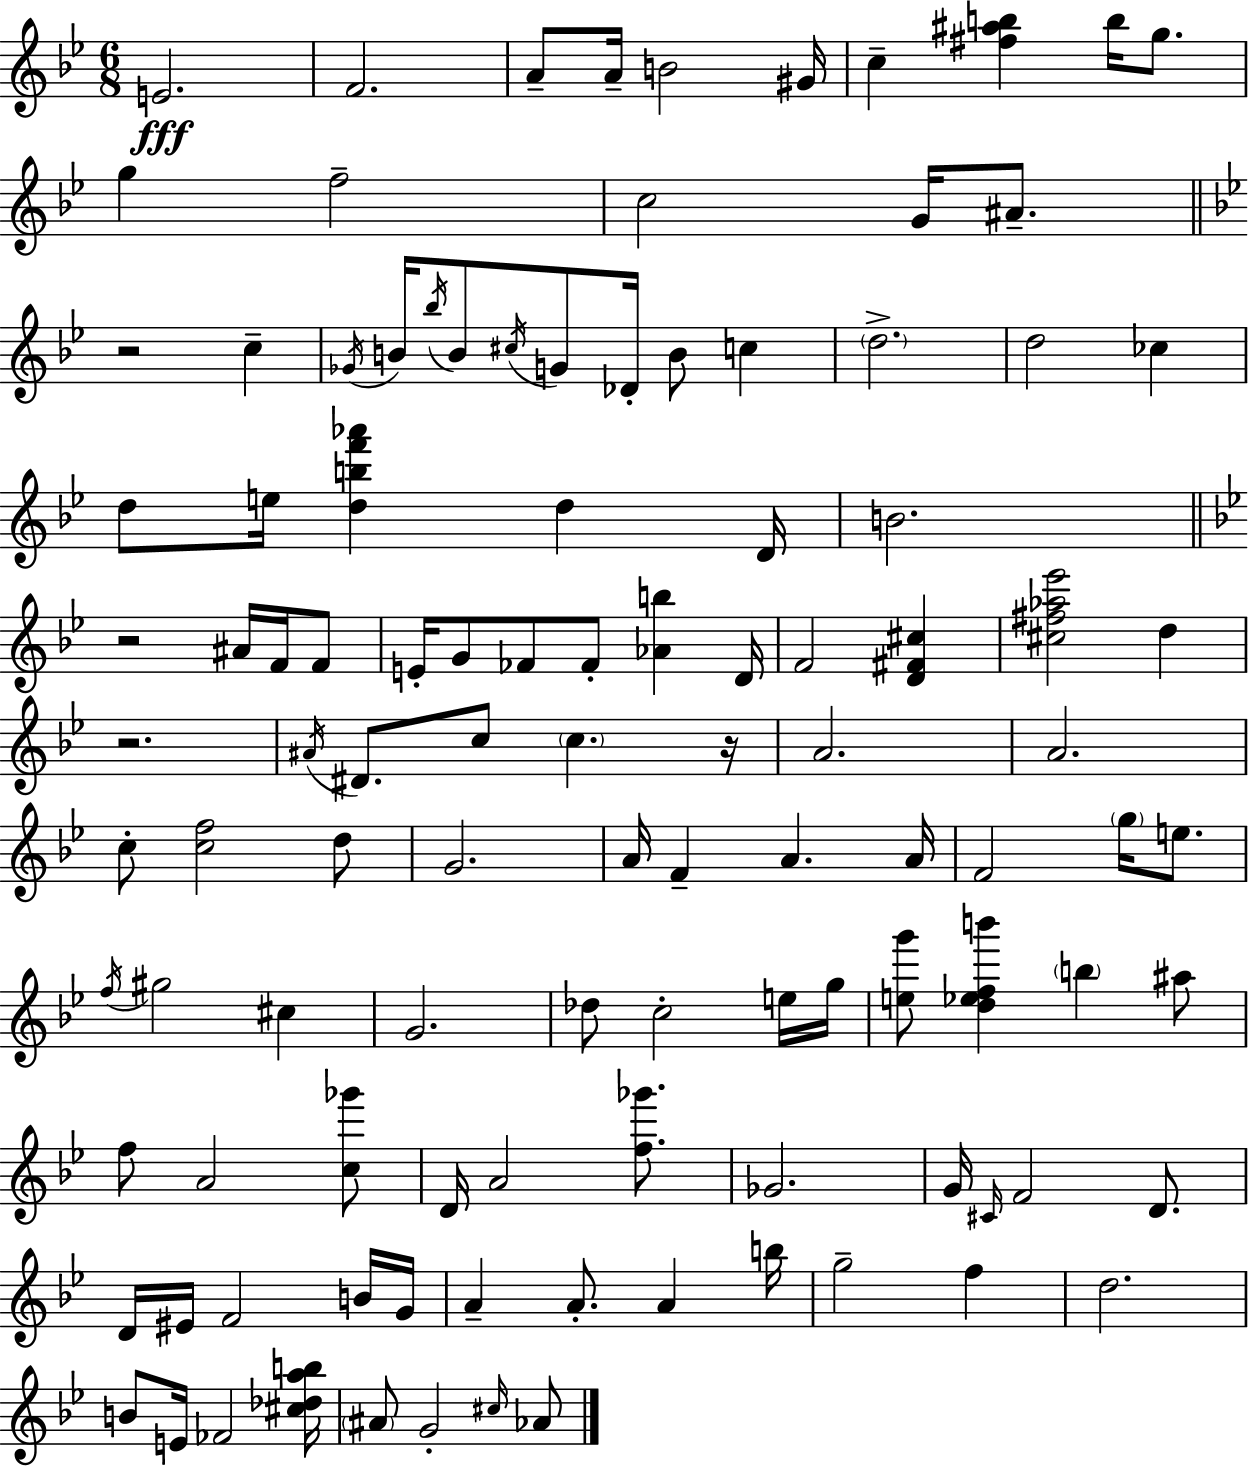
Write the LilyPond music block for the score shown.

{
  \clef treble
  \numericTimeSignature
  \time 6/8
  \key g \minor
  e'2.\fff | f'2. | a'8-- a'16-- b'2 gis'16 | c''4-- <fis'' ais'' b''>4 b''16 g''8. | \break g''4 f''2-- | c''2 g'16 ais'8.-- | \bar "||" \break \key bes \major r2 c''4-- | \acciaccatura { ges'16 } b'16 \acciaccatura { bes''16 } b'8 \acciaccatura { cis''16 } g'8 des'16-. b'8 c''4 | \parenthesize d''2.-> | d''2 ces''4 | \break d''8 e''16 <d'' b'' f''' aes'''>4 d''4 d'16 | b'2. | \bar "||" \break \key bes \major r2 ais'16 f'16 f'8 | e'16-. g'8 fes'8 fes'8-. <aes' b''>4 d'16 | f'2 <d' fis' cis''>4 | <cis'' fis'' aes'' ees'''>2 d''4 | \break r2. | \acciaccatura { ais'16 } dis'8. c''8 \parenthesize c''4. r16 | a'2. | a'2. | \break c''8-. <c'' f''>2 d''8 | g'2. | a'16 f'4-- a'4. a'16 | f'2 \parenthesize g''16 e''8. | \break \acciaccatura { f''16 } gis''2 cis''4 | g'2. | des''8 c''2-. e''16 g''16 | <e'' g'''>8 <d'' ees'' f'' b'''>4 \parenthesize b''4 ais''8 | \break f''8 a'2 <c'' ges'''>8 | d'16 a'2 <f'' ges'''>8. | ges'2. | g'16 \grace { cis'16 } f'2 d'8. | \break d'16 eis'16 f'2 b'16 g'16 | a'4-- a'8.-. a'4 b''16 | g''2-- f''4 | d''2. | \break b'8 e'16 fes'2 <cis'' des'' a'' b''>16 | \parenthesize ais'8 g'2-. \grace { cis''16 } aes'8 | \bar "|."
}